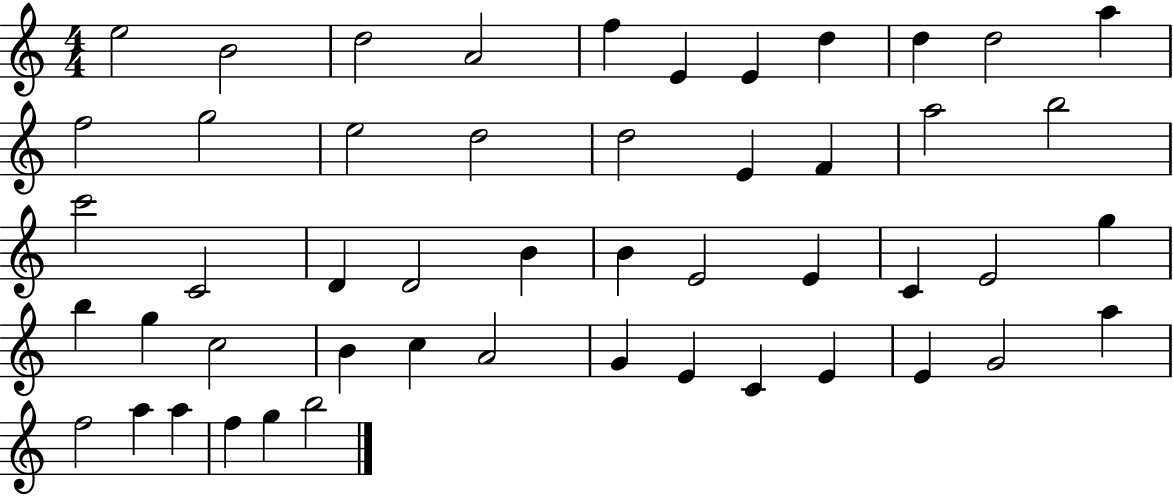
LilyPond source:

{
  \clef treble
  \numericTimeSignature
  \time 4/4
  \key c \major
  e''2 b'2 | d''2 a'2 | f''4 e'4 e'4 d''4 | d''4 d''2 a''4 | \break f''2 g''2 | e''2 d''2 | d''2 e'4 f'4 | a''2 b''2 | \break c'''2 c'2 | d'4 d'2 b'4 | b'4 e'2 e'4 | c'4 e'2 g''4 | \break b''4 g''4 c''2 | b'4 c''4 a'2 | g'4 e'4 c'4 e'4 | e'4 g'2 a''4 | \break f''2 a''4 a''4 | f''4 g''4 b''2 | \bar "|."
}